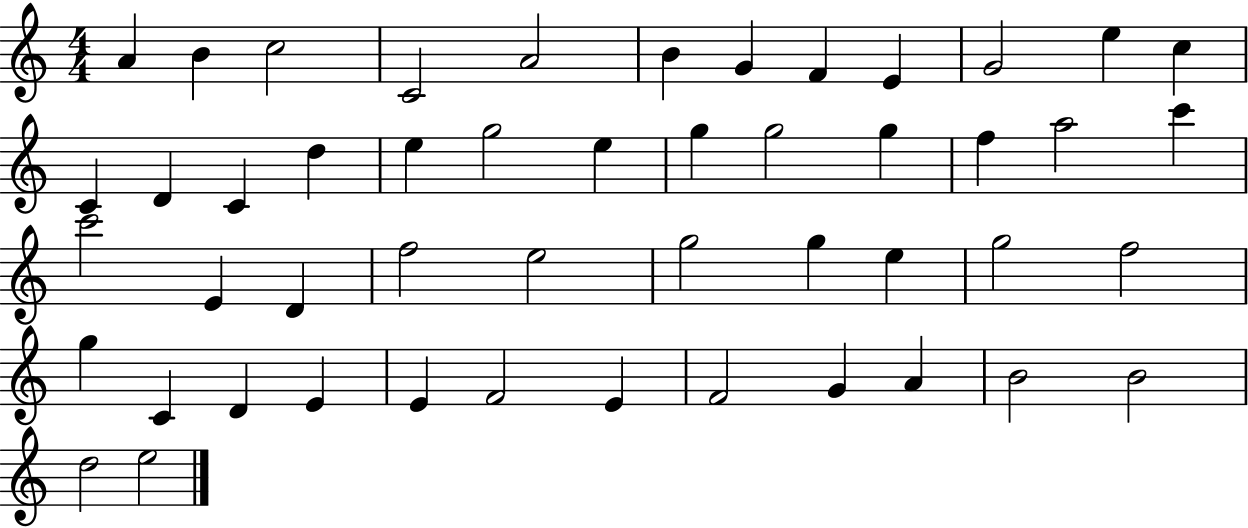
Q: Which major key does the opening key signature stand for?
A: C major